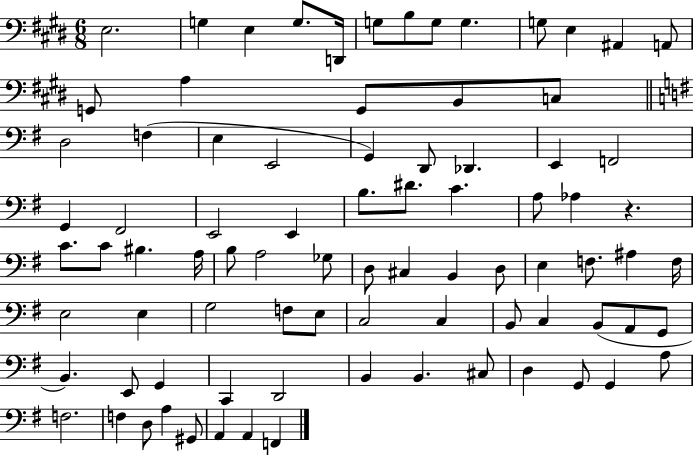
X:1
T:
M:6/8
L:1/8
K:E clef=bass
E,6 | =G,2 E,2 =G,3/2 =D,,/2 | =G, B, =G, =G,3 | =G, E,2 ^A,,2 =A,, |
=G,, A,2 =G,, B,, =C, ||
K:G clef=bass
D,4 (=F,2 | E,2 E,,4 | G,,2) D,, _D,,3 | E,,2 =F,,4 |
G,,2 F,,4 | E,,4 E,,2 | B,3/2 ^D3/2 C3 | A, _A,2 z3 |
C3/2 C ^B,3 A,/2 | B, A,4 _G, | D, ^C,2 B,,2 D, | E,2 =F,3/2 ^A,2 =F,/2 |
E,4 E,2 | G,4 =F, E, | C,4 C,2 | B,, C,2 (B,, A,, G,, |
B,,3) E,, G,,2 | C,,2 D,,4 | B,,2 B,,3 ^C, | D,2 G,, G,,2 A, |
=F,6 | =F,2 D, A,2 ^G,, | A,,2 A,,2 =F,,2 |]